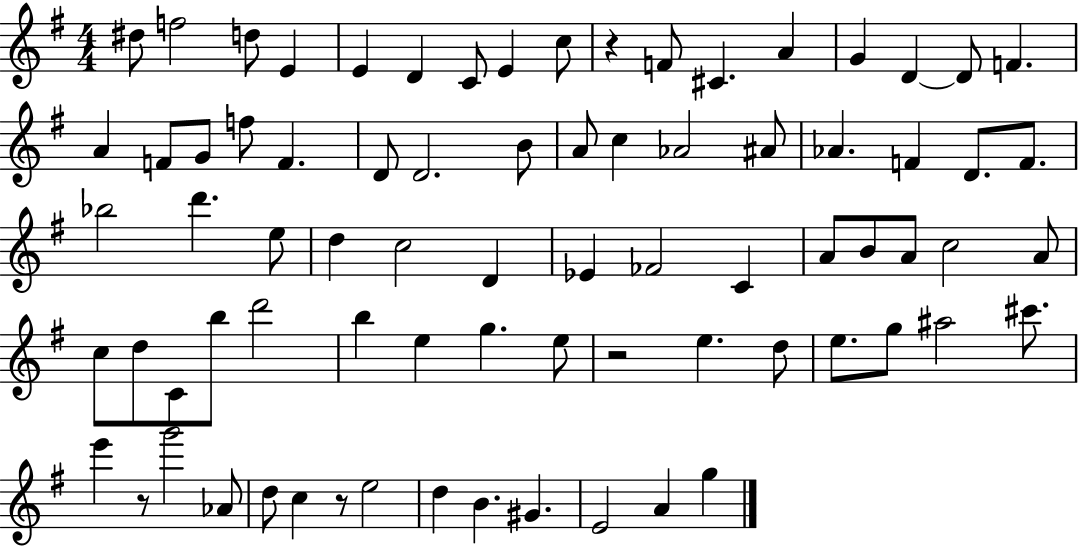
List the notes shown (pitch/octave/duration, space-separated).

D#5/e F5/h D5/e E4/q E4/q D4/q C4/e E4/q C5/e R/q F4/e C#4/q. A4/q G4/q D4/q D4/e F4/q. A4/q F4/e G4/e F5/e F4/q. D4/e D4/h. B4/e A4/e C5/q Ab4/h A#4/e Ab4/q. F4/q D4/e. F4/e. Bb5/h D6/q. E5/e D5/q C5/h D4/q Eb4/q Fb4/h C4/q A4/e B4/e A4/e C5/h A4/e C5/e D5/e C4/e B5/e D6/h B5/q E5/q G5/q. E5/e R/h E5/q. D5/e E5/e. G5/e A#5/h C#6/e. E6/q R/e G6/h Ab4/e D5/e C5/q R/e E5/h D5/q B4/q. G#4/q. E4/h A4/q G5/q